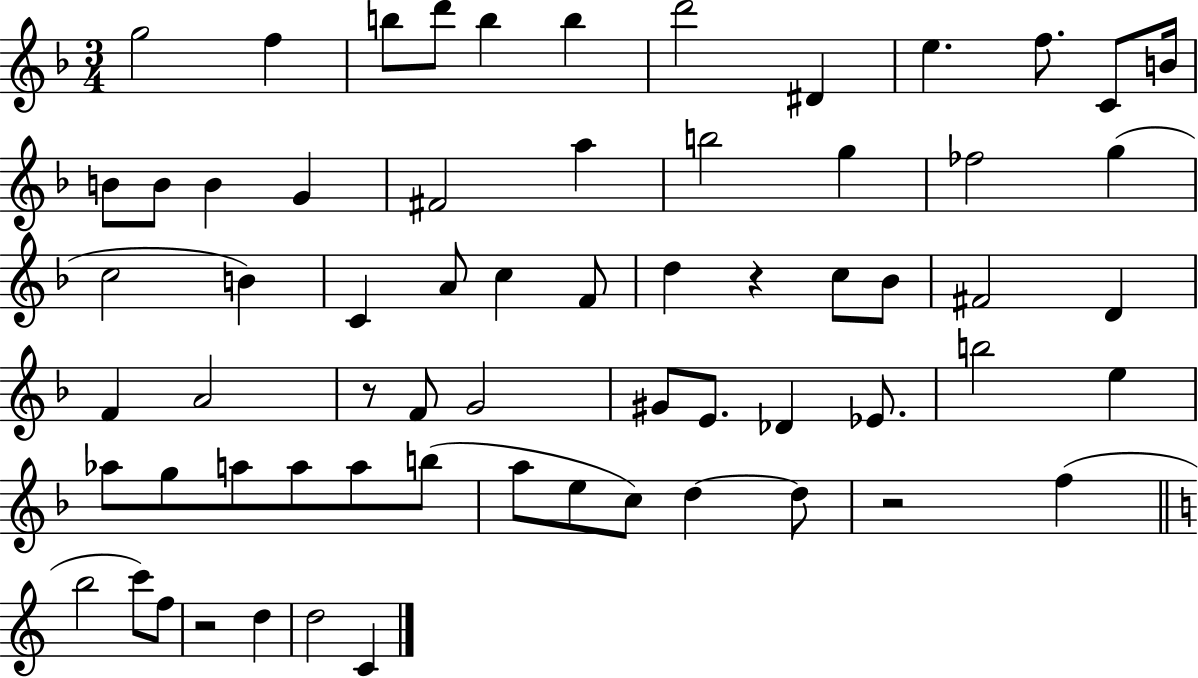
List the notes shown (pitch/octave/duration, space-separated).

G5/h F5/q B5/e D6/e B5/q B5/q D6/h D#4/q E5/q. F5/e. C4/e B4/s B4/e B4/e B4/q G4/q F#4/h A5/q B5/h G5/q Fb5/h G5/q C5/h B4/q C4/q A4/e C5/q F4/e D5/q R/q C5/e Bb4/e F#4/h D4/q F4/q A4/h R/e F4/e G4/h G#4/e E4/e. Db4/q Eb4/e. B5/h E5/q Ab5/e G5/e A5/e A5/e A5/e B5/e A5/e E5/e C5/e D5/q D5/e R/h F5/q B5/h C6/e F5/e R/h D5/q D5/h C4/q